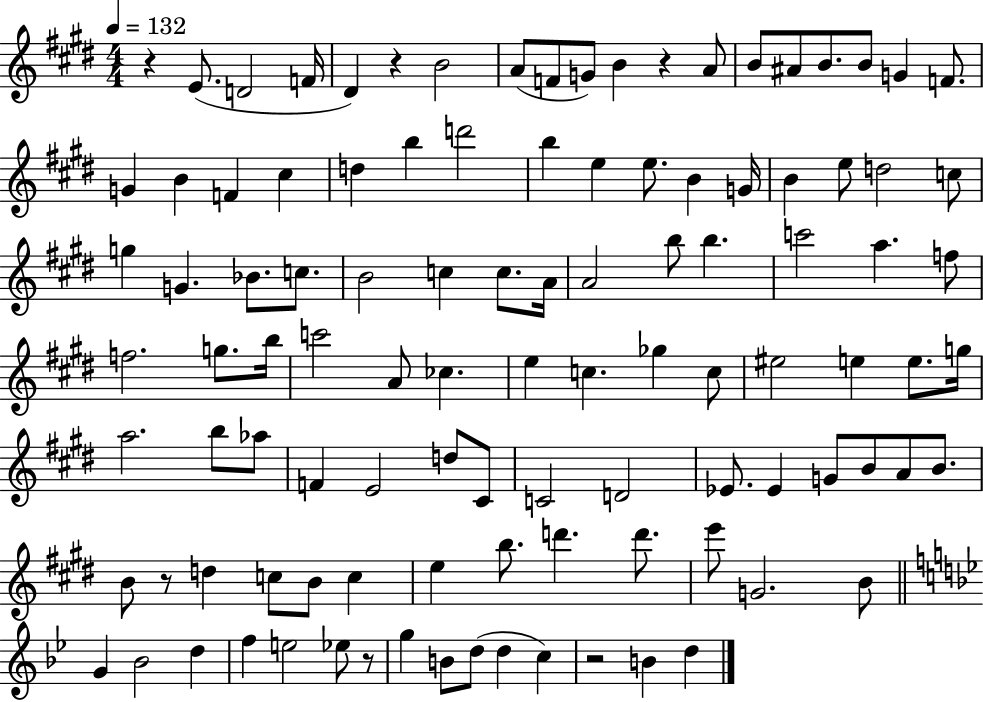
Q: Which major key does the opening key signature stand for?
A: E major